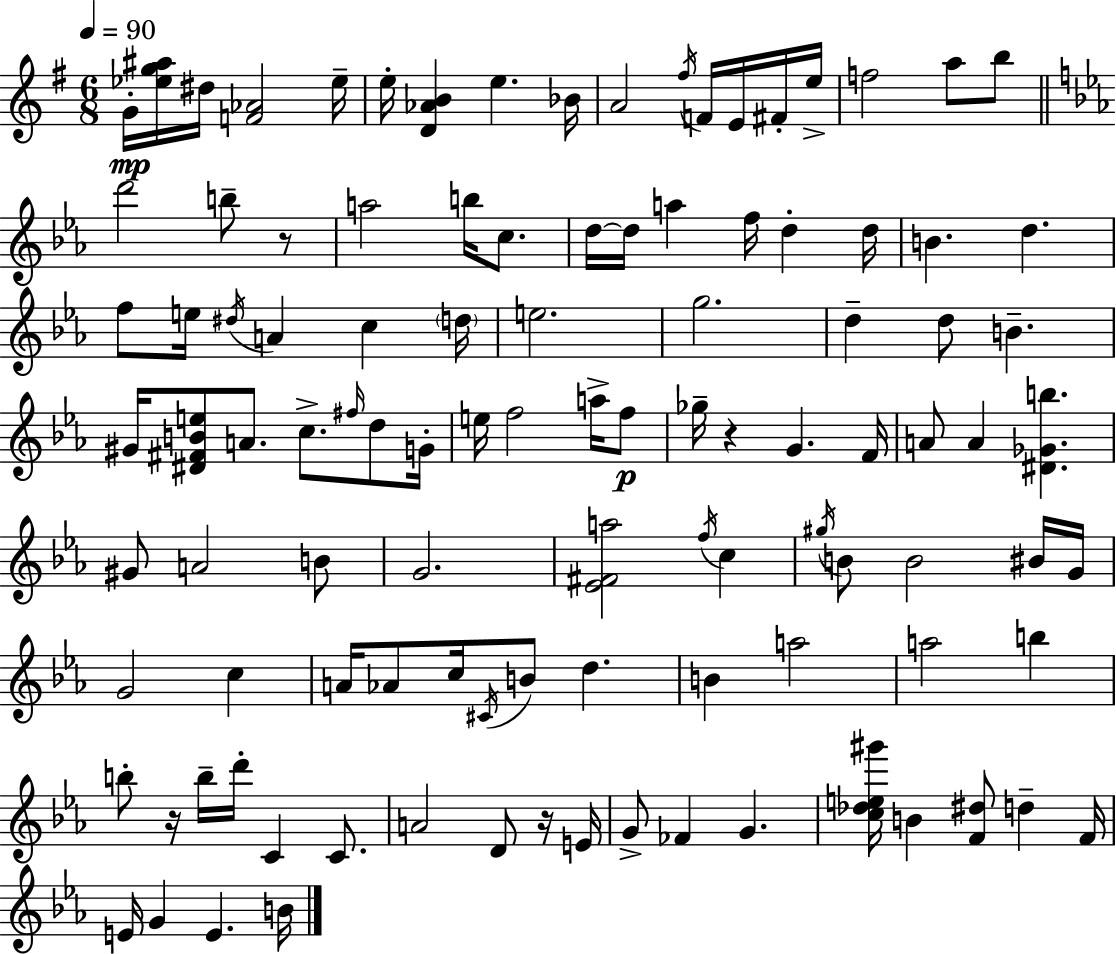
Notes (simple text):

G4/s [Eb5,G5,A#5]/s D#5/s [F4,Ab4]/h Eb5/s E5/s [D4,Ab4,B4]/q E5/q. Bb4/s A4/h {F#5/s} F4/s E4/s F#4/s E5/s F5/h A5/e B5/e D6/h B5/e R/e A5/h B5/s C5/e. D5/s D5/s A5/q F5/s D5/q D5/s B4/q. D5/q. F5/e E5/s {D#5/s} A4/q C5/q D5/s E5/h. G5/h. D5/q D5/e B4/q. G#4/s [D#4,F#4,B4,E5]/e A4/e. C5/e. {F#5/s} D5/e G4/s E5/s F5/h A5/s F5/e Gb5/s R/q G4/q. F4/s A4/e A4/q [D#4,Gb4,B5]/q. G#4/e A4/h B4/e G4/h. [Eb4,F#4,A5]/h {F5/s} C5/q {G#5/s} B4/e B4/h B#4/s G4/s G4/h C5/q A4/s Ab4/e C5/s {C#4/s} B4/e D5/q. B4/q A5/h A5/h B5/q B5/e R/s B5/s D6/s C4/q C4/e. A4/h D4/e R/s E4/s G4/e Fb4/q G4/q. [C5,Db5,E5,G#6]/s B4/q [F4,D#5]/e D5/q F4/s E4/s G4/q E4/q. B4/s